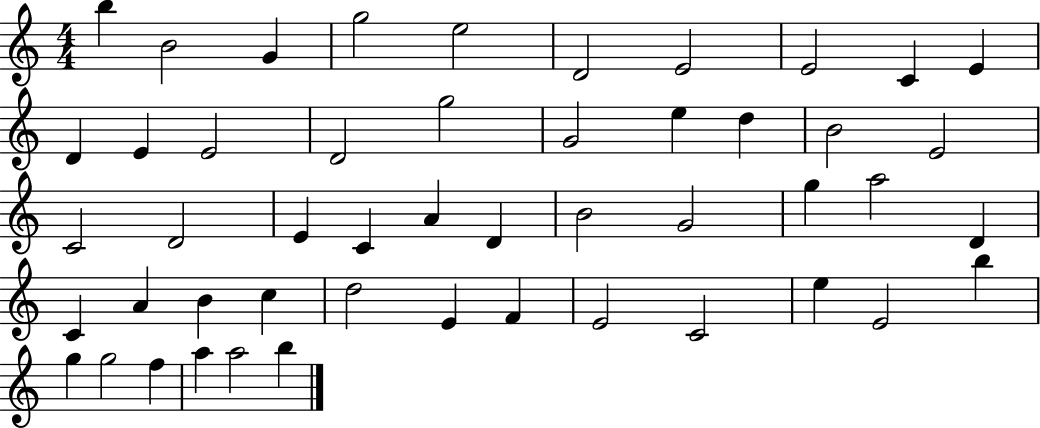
B5/q B4/h G4/q G5/h E5/h D4/h E4/h E4/h C4/q E4/q D4/q E4/q E4/h D4/h G5/h G4/h E5/q D5/q B4/h E4/h C4/h D4/h E4/q C4/q A4/q D4/q B4/h G4/h G5/q A5/h D4/q C4/q A4/q B4/q C5/q D5/h E4/q F4/q E4/h C4/h E5/q E4/h B5/q G5/q G5/h F5/q A5/q A5/h B5/q